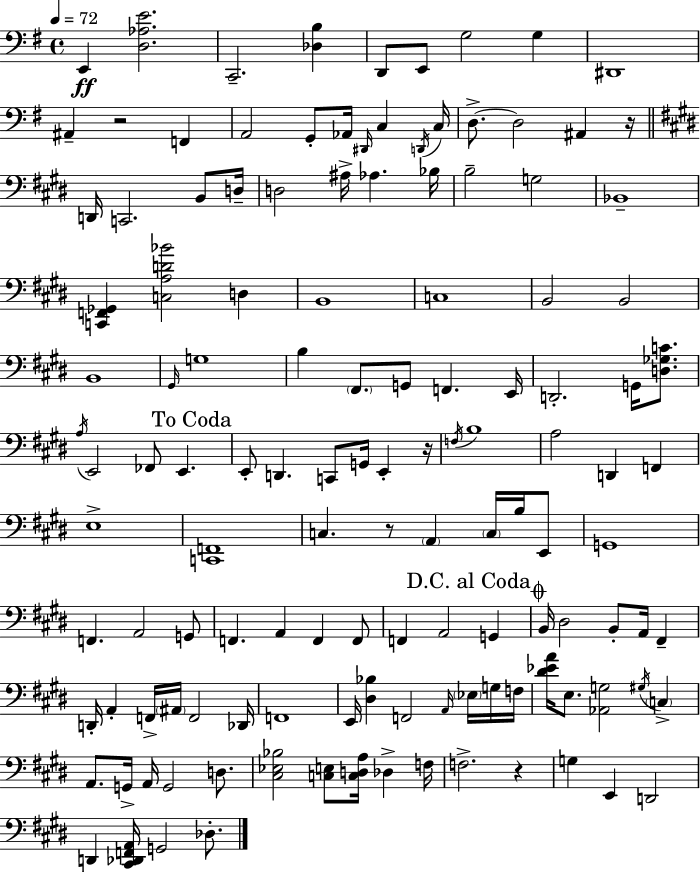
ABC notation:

X:1
T:
M:C
L:1/8
Q:1/4=72
K:G clef=bass
!ff!E,,2 [D,_A,E]6 | !tenuto!C,,6 [_D,B,]2 | D,, E,, G,4 G,2 | ^D,,8 |
!tenuto!^A,,2 z4 =F,,2 | A,,4 .G,, _A,,/2 {^D,,/2} C,2 {/=D,,/2} C,/2 | !accent!D,3/2- D,4 ^A,,2 z/2 ||
K:E clef=bass
=D,,/2 =C,,6 B,, !tenuto!=D,/2 | =D,4 !accent!^A,/2 _A,3 _B,/2 | !tenuto!B,4 =G,4 | !tenuto!_B,,8 |
[=C,,=F,,_G,,]2 [=C,A,=D_B]4 =D,2 | B,,8 | =C,8 | B,,4 B,,4 |
B,,8 | {G,,/2} =G,8 | B,2 F,,3/2 =G,, =F,,3 E,,/2 | .=D,,6 =G,,/2 [=D,_G,=C]3/2 |
{/A,/2} E,,4 _F,, E,,3 "^To Coda"| .E,, =D,,3 =C,, =G,,/2 .E,,2 z/2 | {/=F,/2} B,8 | A,4 =D,,2 =F,,2 |
!accent!E,8 | [=C,,=F,,]8 | =C,3 z A,,2 =C,/2 B,/2 E,, | =G,,8 |
=F,,3 A,,4 =G,, | =F,,3 A,,2 =F,,2 =F,, | =F,,2 A,,4 =G,,2 "^D.C. al Coda"| !coda!B,,/2 D,4 .B,, A,,/2 !tenuto!F,,2 |
.=D,,/2 .A,,2 !accent!=F,,/2 ^A,,/2 =F,,4 _D,,/2 | =F,,8 | E,,/2 [D,_B,]2 =F,,4 {A,,/2} _E,/2 =G,/2 =F,/2 | [D_EA]/2 =E,3/2 [_A,,=G,]4 {/^G,/2} !accent!=C,2 |
A,,3/2 !accent!=G,,/2 A,,/2 =G,,4 =D,3/2 | [C,_E,_B,]4 [=C,=E,] [=C,=D,A,]/2 !accent!_D,2 =F,/2 | !accent!=F,6 z2 | =G,2 E,,2 =D,,4 |
=D,,2 [C,,_D,,=F,,A,,]/2 =G,,4 ._D,3/2 |]